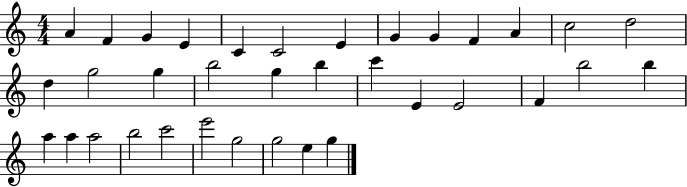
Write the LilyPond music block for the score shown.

{
  \clef treble
  \numericTimeSignature
  \time 4/4
  \key c \major
  a'4 f'4 g'4 e'4 | c'4 c'2 e'4 | g'4 g'4 f'4 a'4 | c''2 d''2 | \break d''4 g''2 g''4 | b''2 g''4 b''4 | c'''4 e'4 e'2 | f'4 b''2 b''4 | \break a''4 a''4 a''2 | b''2 c'''2 | e'''2 g''2 | g''2 e''4 g''4 | \break \bar "|."
}